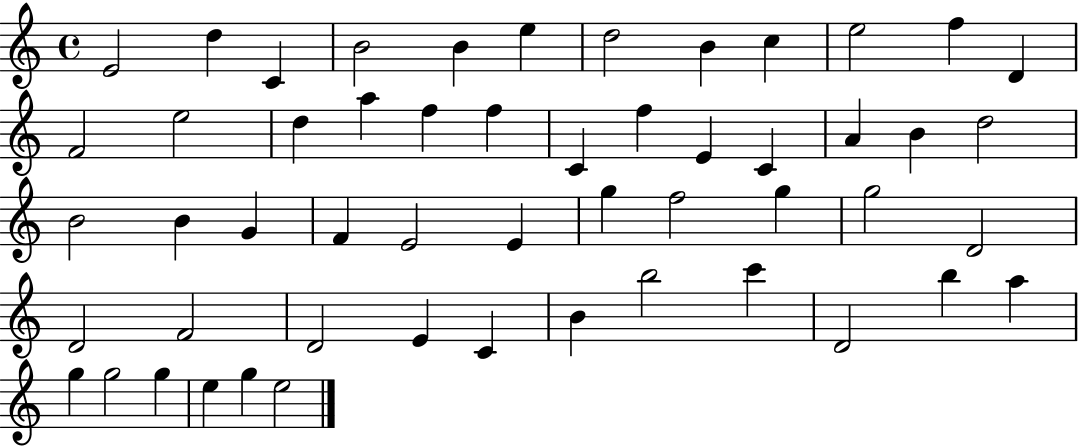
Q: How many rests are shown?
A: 0